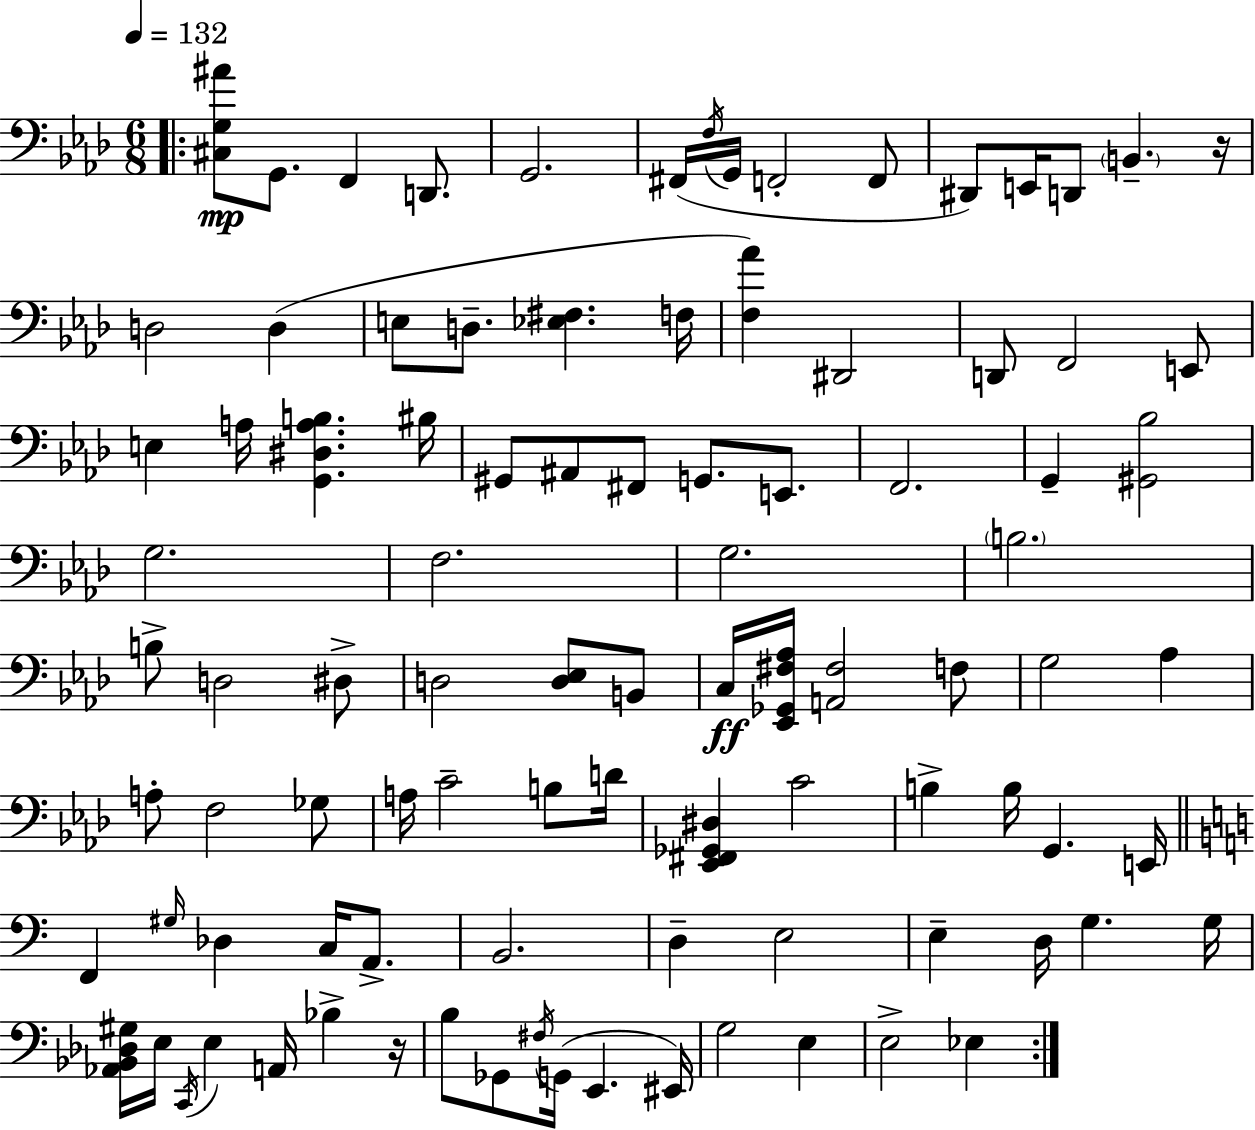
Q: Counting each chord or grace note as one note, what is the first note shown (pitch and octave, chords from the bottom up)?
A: [C#3,G3,A#4]